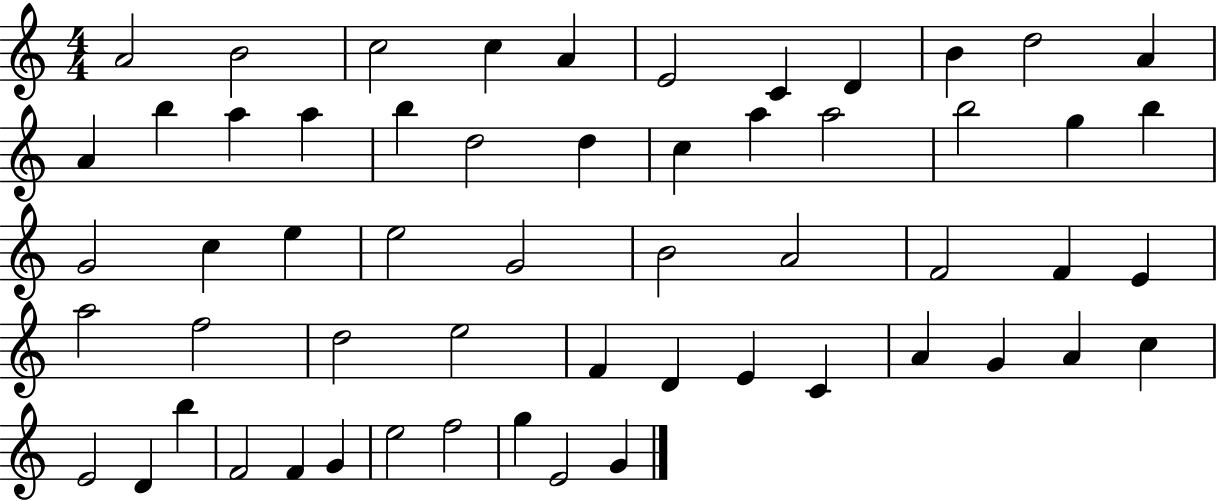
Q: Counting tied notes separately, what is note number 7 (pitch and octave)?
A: C4